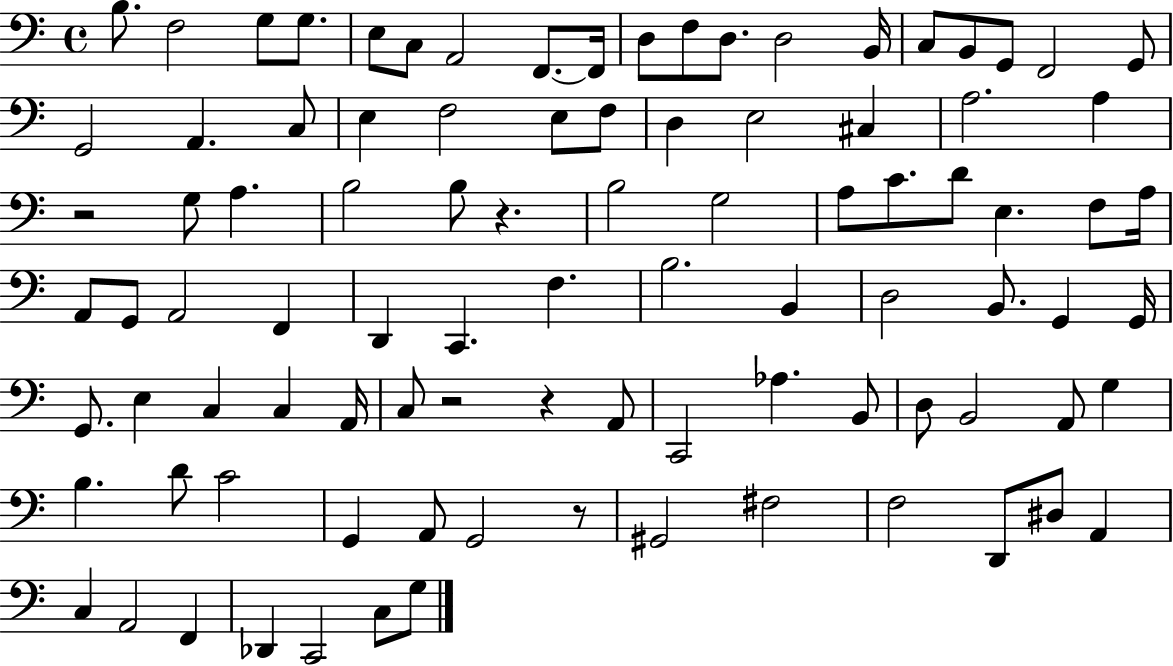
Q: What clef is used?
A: bass